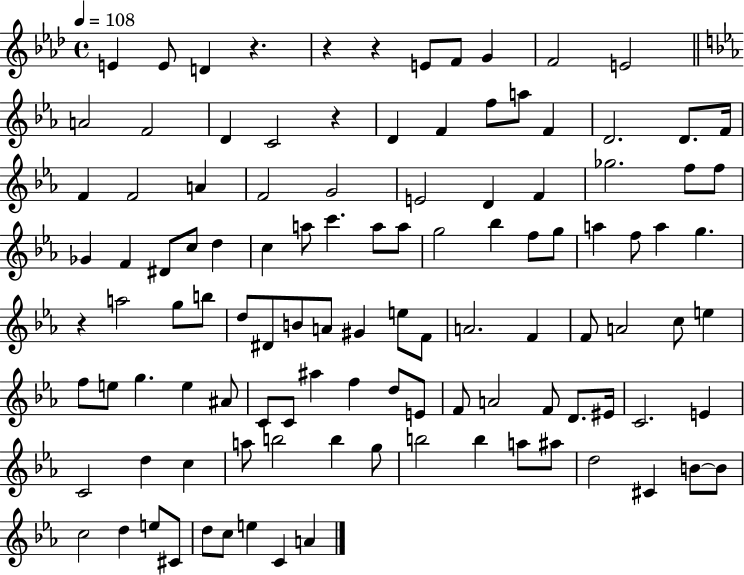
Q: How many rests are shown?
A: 5